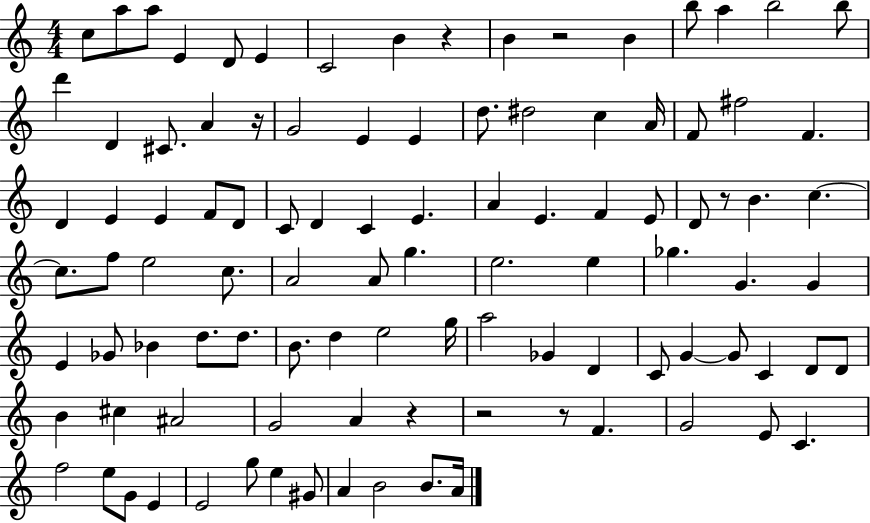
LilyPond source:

{
  \clef treble
  \numericTimeSignature
  \time 4/4
  \key c \major
  c''8 a''8 a''8 e'4 d'8 e'4 | c'2 b'4 r4 | b'4 r2 b'4 | b''8 a''4 b''2 b''8 | \break d'''4 d'4 cis'8. a'4 r16 | g'2 e'4 e'4 | d''8. dis''2 c''4 a'16 | f'8 fis''2 f'4. | \break d'4 e'4 e'4 f'8 d'8 | c'8 d'4 c'4 e'4. | a'4 e'4. f'4 e'8 | d'8 r8 b'4. c''4.~ | \break c''8. f''8 e''2 c''8. | a'2 a'8 g''4. | e''2. e''4 | ges''4. g'4. g'4 | \break e'4 ges'8 bes'4 d''8. d''8. | b'8. d''4 e''2 g''16 | a''2 ges'4 d'4 | c'8 g'4~ g'8 c'4 d'8 d'8 | \break b'4 cis''4 ais'2 | g'2 a'4 r4 | r2 r8 f'4. | g'2 e'8 c'4. | \break f''2 e''8 g'8 e'4 | e'2 g''8 e''4 gis'8 | a'4 b'2 b'8. a'16 | \bar "|."
}